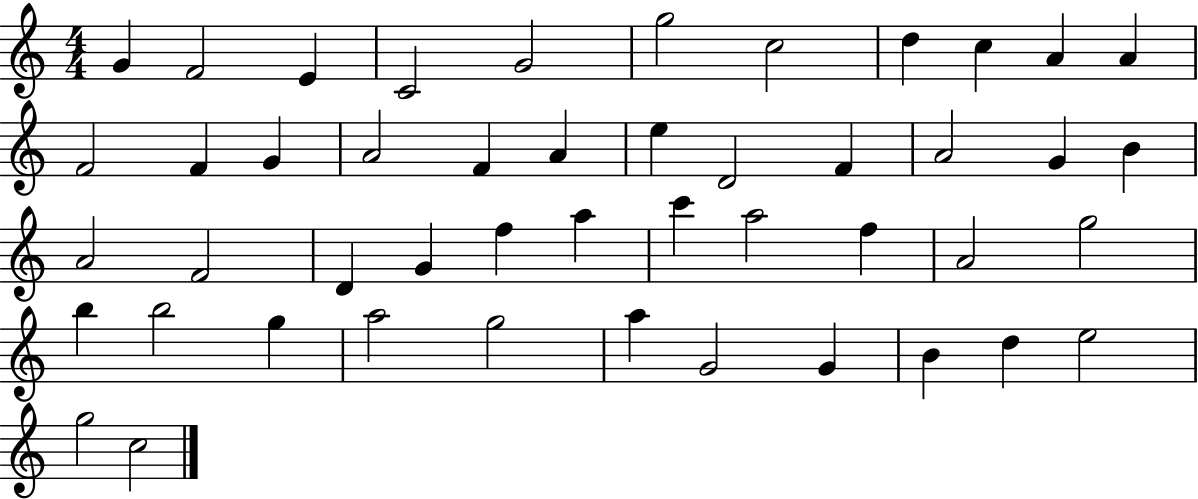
{
  \clef treble
  \numericTimeSignature
  \time 4/4
  \key c \major
  g'4 f'2 e'4 | c'2 g'2 | g''2 c''2 | d''4 c''4 a'4 a'4 | \break f'2 f'4 g'4 | a'2 f'4 a'4 | e''4 d'2 f'4 | a'2 g'4 b'4 | \break a'2 f'2 | d'4 g'4 f''4 a''4 | c'''4 a''2 f''4 | a'2 g''2 | \break b''4 b''2 g''4 | a''2 g''2 | a''4 g'2 g'4 | b'4 d''4 e''2 | \break g''2 c''2 | \bar "|."
}